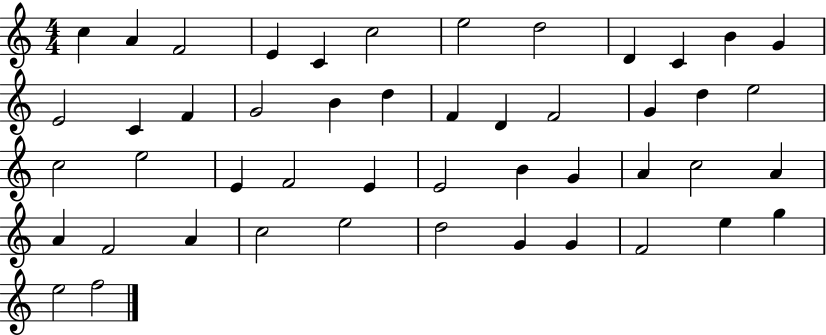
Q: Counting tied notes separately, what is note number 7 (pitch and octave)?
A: E5